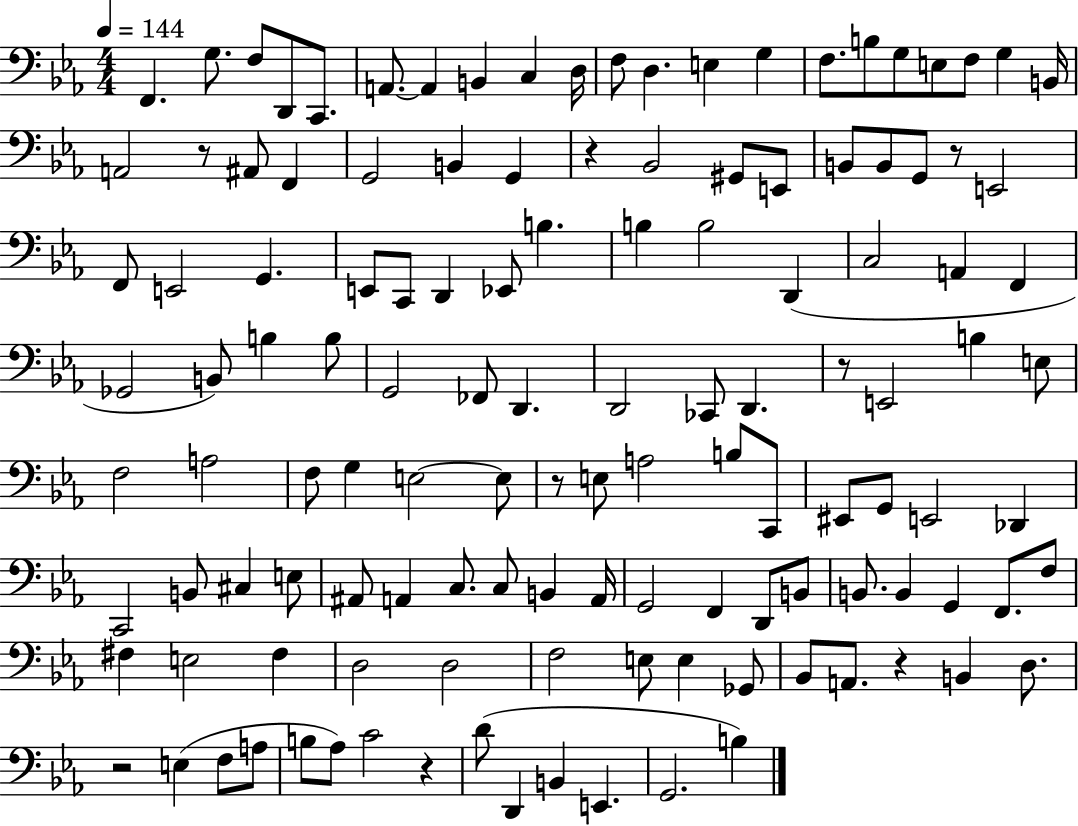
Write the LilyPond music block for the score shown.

{
  \clef bass
  \numericTimeSignature
  \time 4/4
  \key ees \major
  \tempo 4 = 144
  f,4. g8. f8 d,8 c,8. | a,8.~ a,4 b,4 c4 d16 | f8 d4. e4 g4 | f8. b8 g8 e8 f8 g4 b,16 | \break a,2 r8 ais,8 f,4 | g,2 b,4 g,4 | r4 bes,2 gis,8 e,8 | b,8 b,8 g,8 r8 e,2 | \break f,8 e,2 g,4. | e,8 c,8 d,4 ees,8 b4. | b4 b2 d,4( | c2 a,4 f,4 | \break ges,2 b,8) b4 b8 | g,2 fes,8 d,4. | d,2 ces,8 d,4. | r8 e,2 b4 e8 | \break f2 a2 | f8 g4 e2~ e8 | r8 e8 a2 b8 c,8 | eis,8 g,8 e,2 des,4 | \break c,2 b,8 cis4 e8 | ais,8 a,4 c8. c8 b,4 a,16 | g,2 f,4 d,8 b,8 | b,8. b,4 g,4 f,8. f8 | \break fis4 e2 fis4 | d2 d2 | f2 e8 e4 ges,8 | bes,8 a,8. r4 b,4 d8. | \break r2 e4( f8 a8 | b8 aes8) c'2 r4 | d'8( d,4 b,4 e,4. | g,2. b4) | \break \bar "|."
}